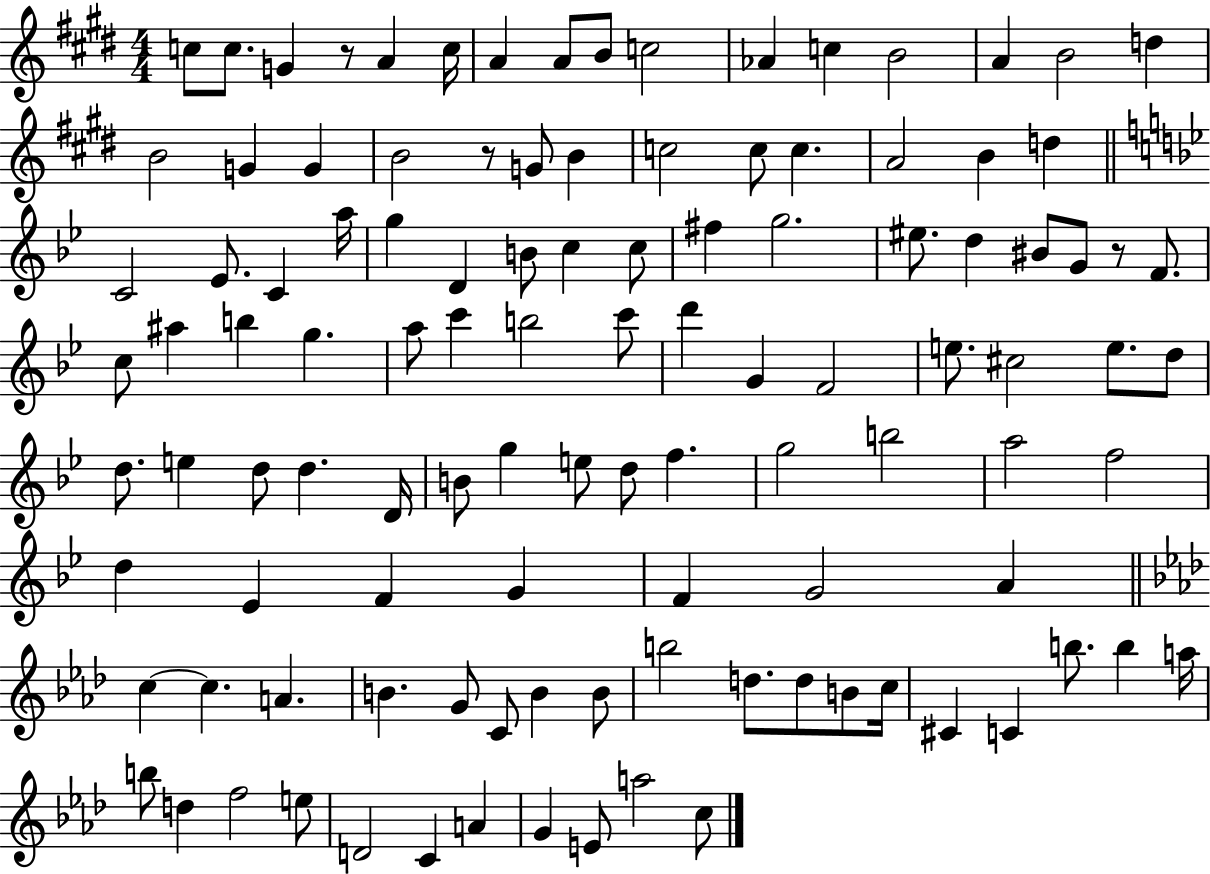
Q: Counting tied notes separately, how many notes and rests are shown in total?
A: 111